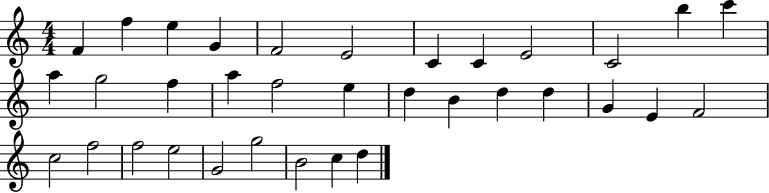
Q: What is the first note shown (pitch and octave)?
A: F4